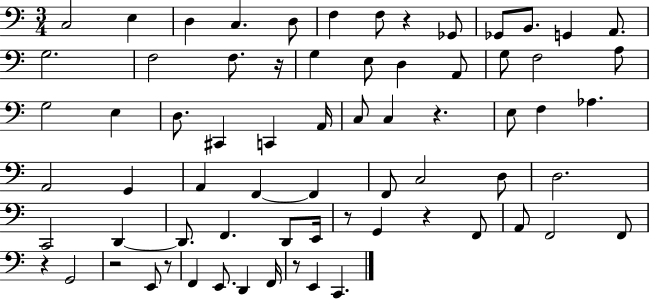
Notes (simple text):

C3/h E3/q D3/q C3/q. D3/e F3/q F3/e R/q Gb2/e Gb2/e B2/e. G2/q A2/e. G3/h. F3/h F3/e. R/s G3/q E3/e D3/q A2/e G3/e F3/h A3/e G3/h E3/q D3/e. C#2/q C2/q A2/s C3/e C3/q R/q. E3/e F3/q Ab3/q. A2/h G2/q A2/q F2/q F2/q F2/e C3/h D3/e D3/h. C2/h D2/q D2/e. F2/q. D2/e E2/s R/e G2/q R/q F2/e A2/e F2/h F2/e R/q G2/h R/h E2/e R/e F2/q E2/e. D2/q F2/s R/e E2/q C2/q.